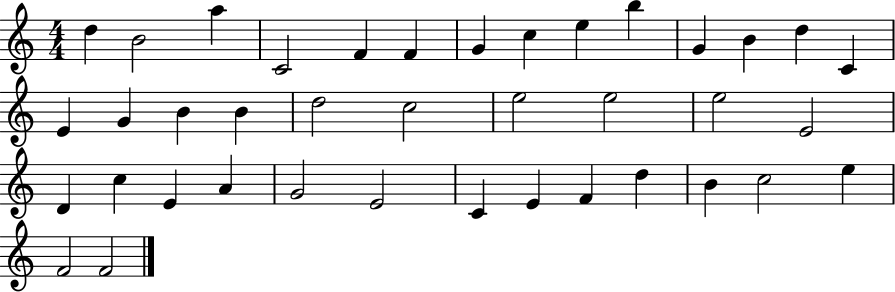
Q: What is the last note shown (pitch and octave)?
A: F4